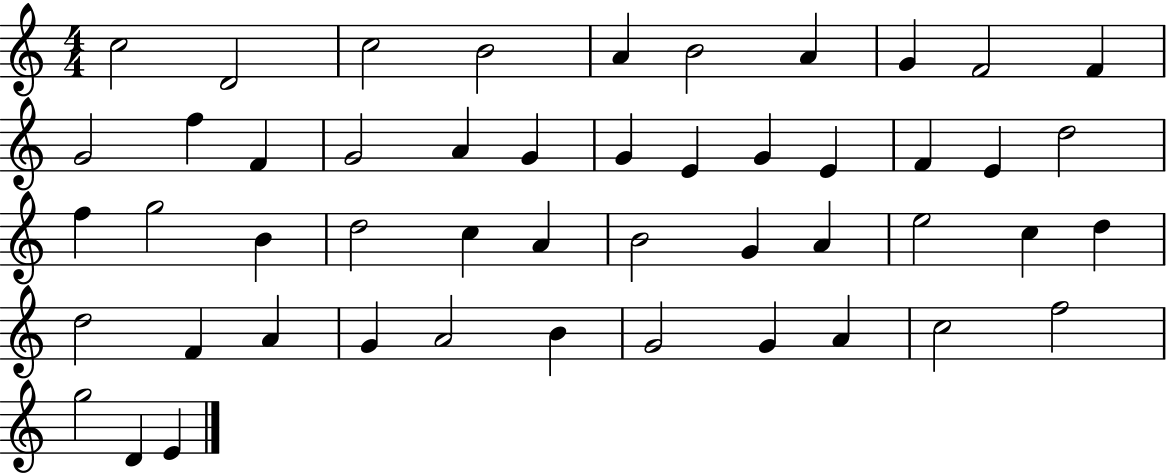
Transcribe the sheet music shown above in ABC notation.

X:1
T:
M:4/4
L:1/8
K:C
c4 D4 | c4 B4 | A2 B4 A2 | G2 F4 F2 |
G4 f2 F2 | G4 A2 G2 | G2 E2 G2 E2 | F2 E2 d4 |
f2 g4 B2 | d4 c2 A2 | B4 G2 A2 | e4 c2 d2 |
d4 F2 A2 | G2 A4 B2 | G4 G2 A2 | c4 f4 |
g4 D2 E2 |]